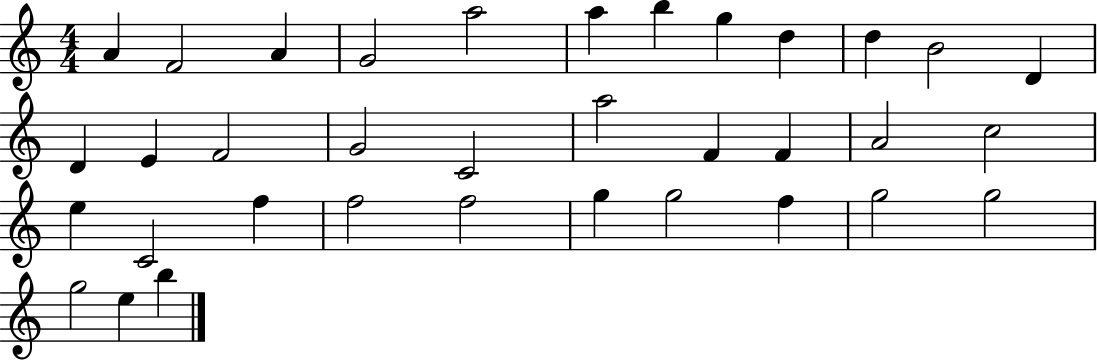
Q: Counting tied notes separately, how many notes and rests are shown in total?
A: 35